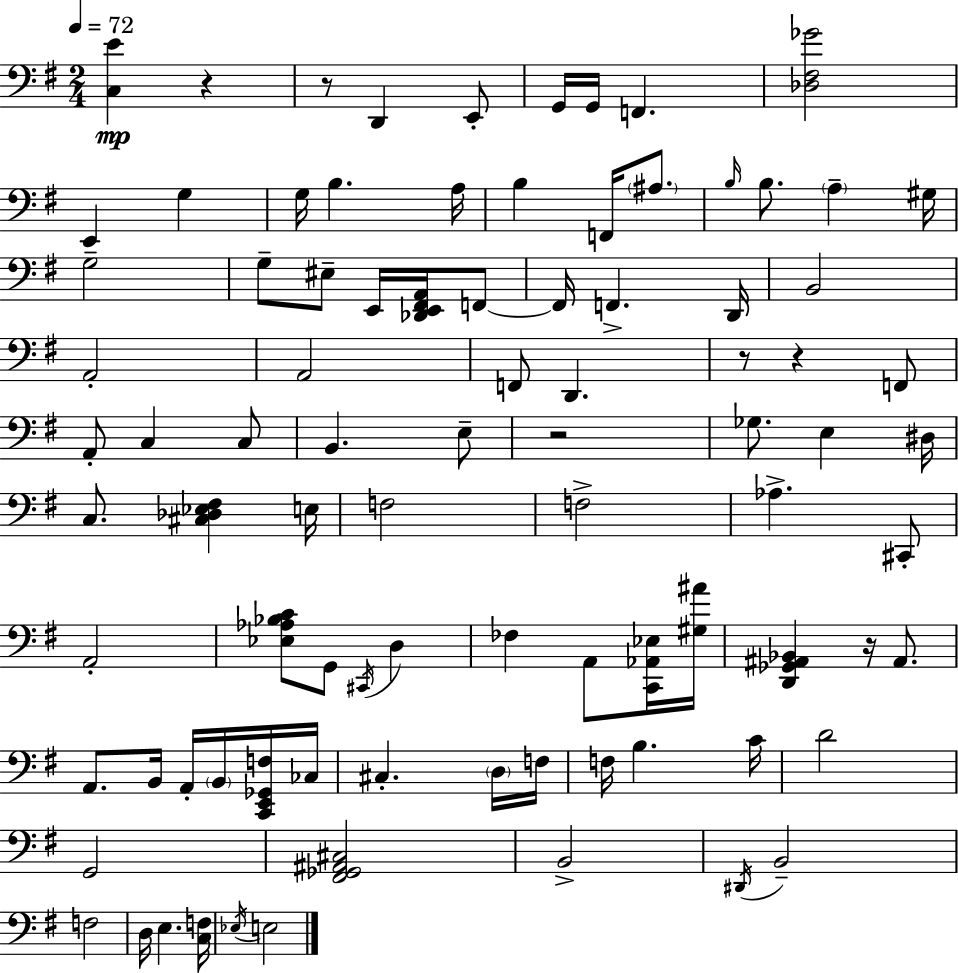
{
  \clef bass
  \numericTimeSignature
  \time 2/4
  \key g \major
  \tempo 4 = 72
  <c e'>4\mp r4 | r8 d,4 e,8-. | g,16 g,16 f,4. | <des fis ges'>2 | \break e,4 g4 | g16 b4. a16 | b4 f,16 \parenthesize ais8. | \grace { b16 } b8. \parenthesize a4-- gis16 | \break g2-- | g8-- eis8-- e,16 <des, e, fis, a,>16 f,8~ | f,16 f,4.-> d,16 | b,2 | \break a,2-. | a,2 | f,8 d,4. | r8 r4 f,8 | \break a,8-. c4 c8 | b,4. e8-- | r2 | ges8. e4 dis16 | \break c8. <cis des ees fis>4 e16 | f2 | f2-> | aes4.-> cis,8-. | \break a,2-. | <ees aes bes c'>8 g,8 \acciaccatura { cis,16 } d4 | fes4 a,8 <c, aes, ees>16 <gis ais'>16 | <d, ges, ais, bes,>4 r16 ais,8. | \break a,8. b,16 a,16-. \parenthesize b,16 <c, e, ges, f>16 ces16 | cis4.-. \parenthesize d16 f16 | f16 b4. c'16 | d'2 | \break g,2 | <fis, ges, ais, cis>2 | b,2-> | \acciaccatura { dis,16 } b,2-- | \break f2 | d16 e4. <c f>16 | \acciaccatura { ees16 } e2 | \bar "|."
}